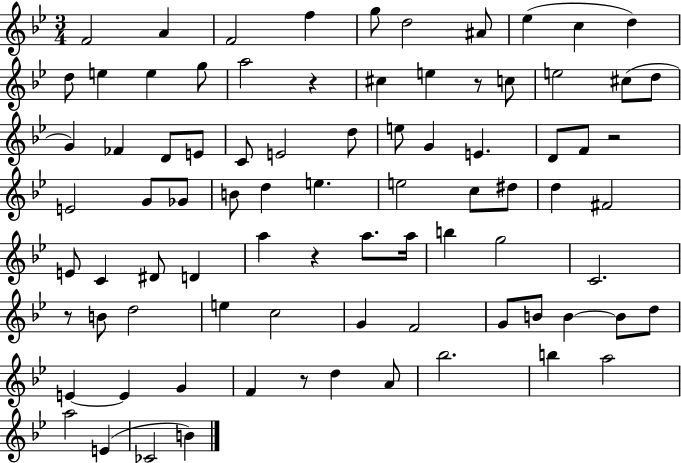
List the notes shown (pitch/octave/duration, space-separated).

F4/h A4/q F4/h F5/q G5/e D5/h A#4/e Eb5/q C5/q D5/q D5/e E5/q E5/q G5/e A5/h R/q C#5/q E5/q R/e C5/e E5/h C#5/e D5/e G4/q Fb4/q D4/e E4/e C4/e E4/h D5/e E5/e G4/q E4/q. D4/e F4/e R/h E4/h G4/e Gb4/e B4/e D5/q E5/q. E5/h C5/e D#5/e D5/q F#4/h E4/e C4/q D#4/e D4/q A5/q R/q A5/e. A5/s B5/q G5/h C4/h. R/e B4/e D5/h E5/q C5/h G4/q F4/h G4/e B4/e B4/q B4/e D5/e E4/q E4/q G4/q F4/q R/e D5/q A4/e Bb5/h. B5/q A5/h A5/h E4/q Cb4/h B4/q